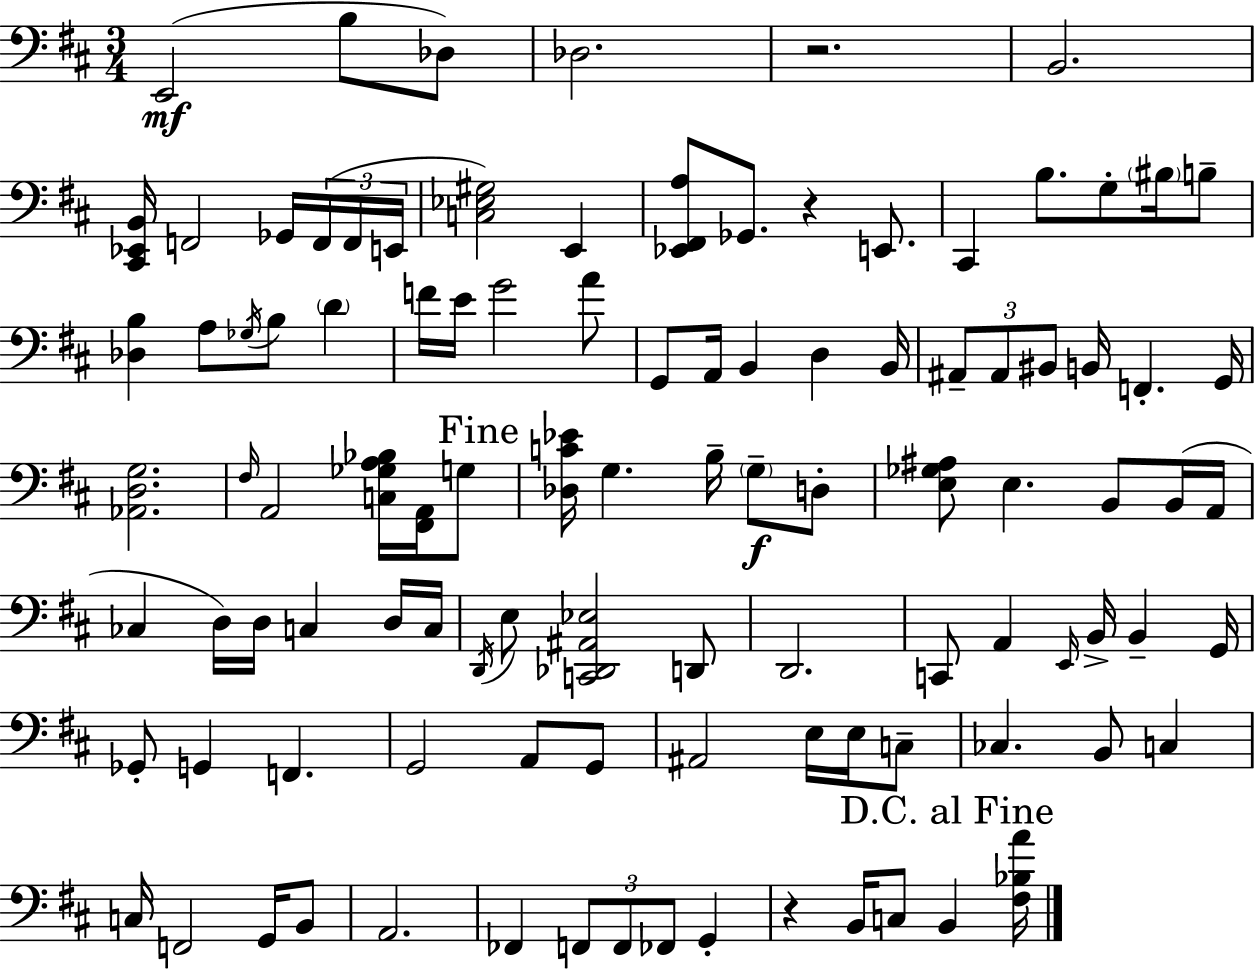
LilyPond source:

{
  \clef bass
  \numericTimeSignature
  \time 3/4
  \key d \major
  e,2(\mf b8 des8) | des2. | r2. | b,2. | \break <cis, ees, b,>16 f,2 ges,16 \tuplet 3/2 { f,16( f,16 e,16 } | <c ees gis>2) e,4 | <ees, fis, a>8 ges,8. r4 e,8. | cis,4 b8. g8-. \parenthesize bis16 b8-- | \break <des b>4 a8 \acciaccatura { ges16 } b8 \parenthesize d'4 | f'16 e'16 g'2 a'8 | g,8 a,16 b,4 d4 b,16 | \tuplet 3/2 { ais,8-- ais,8 bis,8 } b,16 f,4.-. g,16 | \break <aes, d g>2. | \grace { fis16 } a,2 <c ges a bes>16 <fis, a,>16 g8 | \once \override Score.RehearsalMark.break-visibility = #begin-of-line-invisible \once \override Score.RehearsalMark.self-alignment-X = #RIGHT \mark "Fine" <des c' ees'>16 g4. b16-- \parenthesize g8--\f d8-. | <e ges ais>8 e4. b,8 b,16( a,16 | \break ces4 d16) d16 c4 d16 c16 | \acciaccatura { d,16 } e8 <c, des, ais, ees>2 d,8 | d,2. | c,8 a,4 \grace { e,16 } b,16-> b,4-- g,16 | \break ges,8-. g,4 f,4. | g,2 a,8 g,8 | ais,2 e16 e16 c8-- | ces4. b,8 c4 | \break c16 f,2 g,16 b,8 | a,2. | fes,4 \tuplet 3/2 { f,8 f,8 fes,8 } g,4-. | r4 b,16 c8 b,4 <fis bes a'>16 | \break \once \override Score.RehearsalMark.break-visibility = #begin-of-line-invisible \once \override Score.RehearsalMark.self-alignment-X = #RIGHT \mark "D.C. al Fine" \bar "|."
}